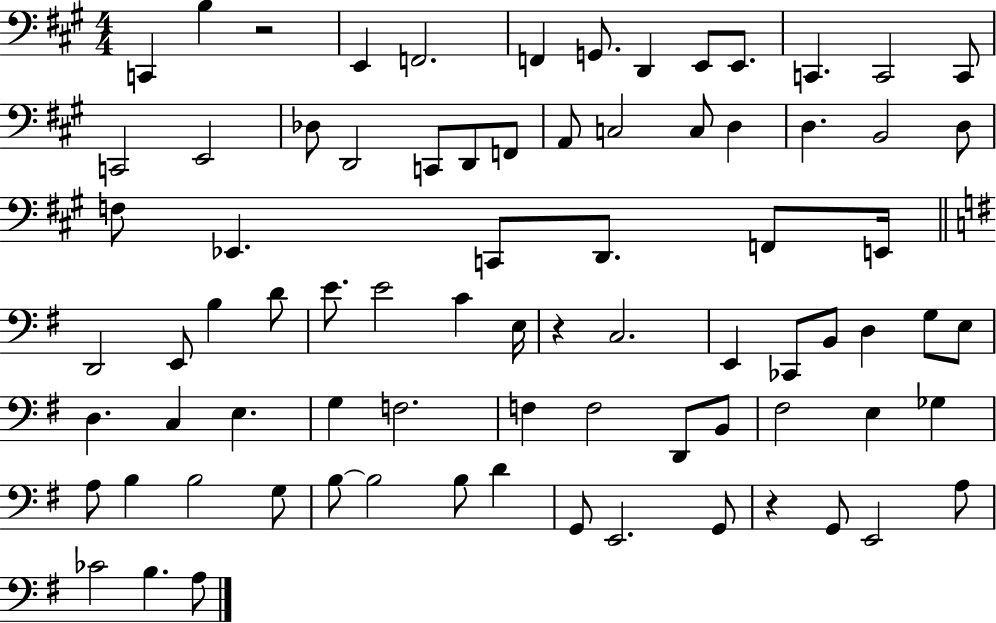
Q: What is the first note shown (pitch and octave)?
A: C2